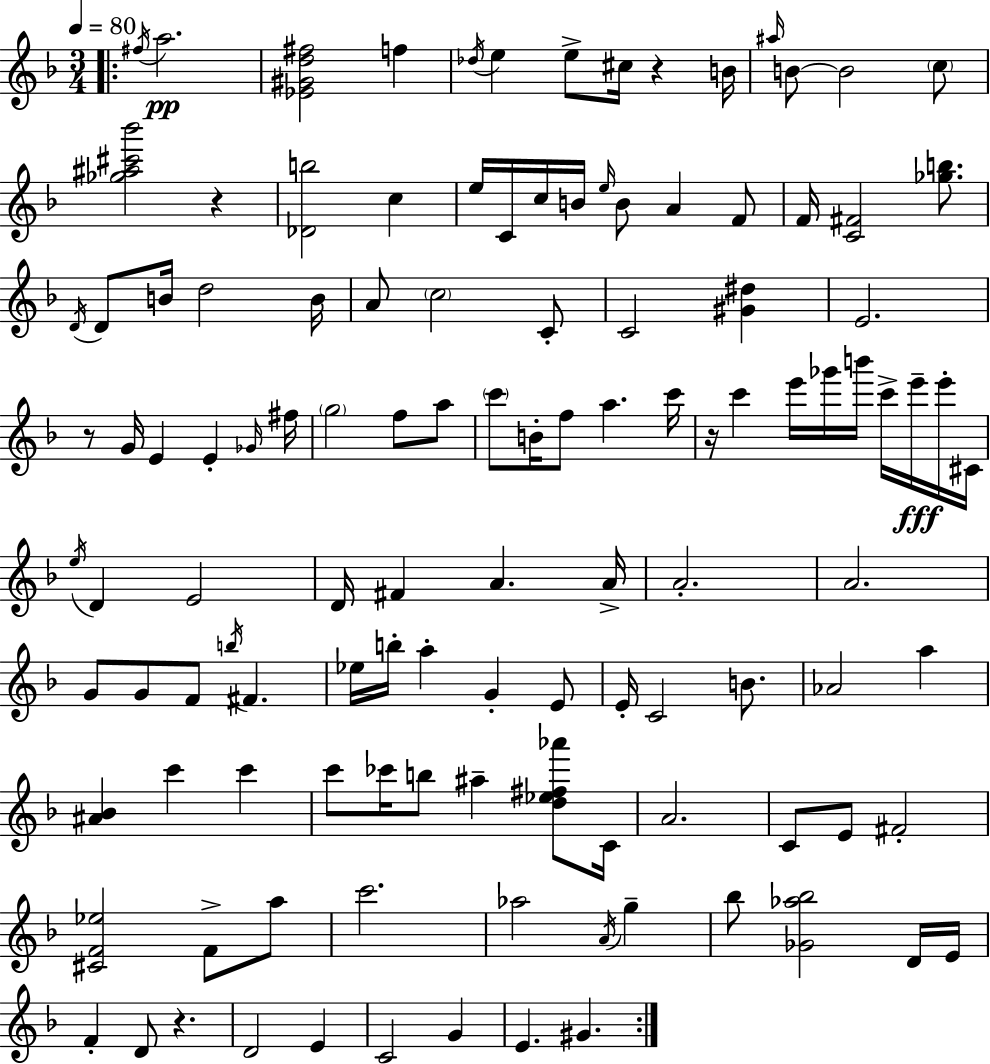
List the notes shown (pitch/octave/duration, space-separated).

{F#5/s} A5/h. [Eb4,G#4,D5,F#5]/h F5/q {Db5/s} E5/q E5/e C#5/s R/q B4/s {A#5/s} B4/e B4/h C5/e [Gb5,A#5,C#6,Bb6]/h R/q [Db4,B5]/h C5/q E5/s C4/s C5/s B4/s {E5/s} B4/e A4/q F4/e F4/s [C4,F#4]/h [Gb5,B5]/e. {D4/s} D4/e B4/s D5/h B4/s A4/e C5/h C4/e C4/h [G#4,D#5]/q E4/h. R/e G4/s E4/q E4/q {Gb4/s} F#5/s G5/h F5/e A5/e C6/e B4/s F5/e A5/q. C6/s R/s C6/q E6/s Gb6/s B6/s C6/s E6/s E6/s C#4/s {E5/s} D4/q E4/h D4/s F#4/q A4/q. A4/s A4/h. A4/h. G4/e G4/e F4/e {B5/s} F#4/q. Eb5/s B5/s A5/q G4/q E4/e E4/s C4/h B4/e. Ab4/h A5/q [A#4,Bb4]/q C6/q C6/q C6/e Cb6/s B5/e A#5/q [D5,Eb5,F#5,Ab6]/e C4/s A4/h. C4/e E4/e F#4/h [C#4,F4,Eb5]/h F4/e A5/e C6/h. Ab5/h {A4/s} G5/q Bb5/e [Gb4,Ab5,Bb5]/h D4/s E4/s F4/q D4/e R/q. D4/h E4/q C4/h G4/q E4/q. G#4/q.